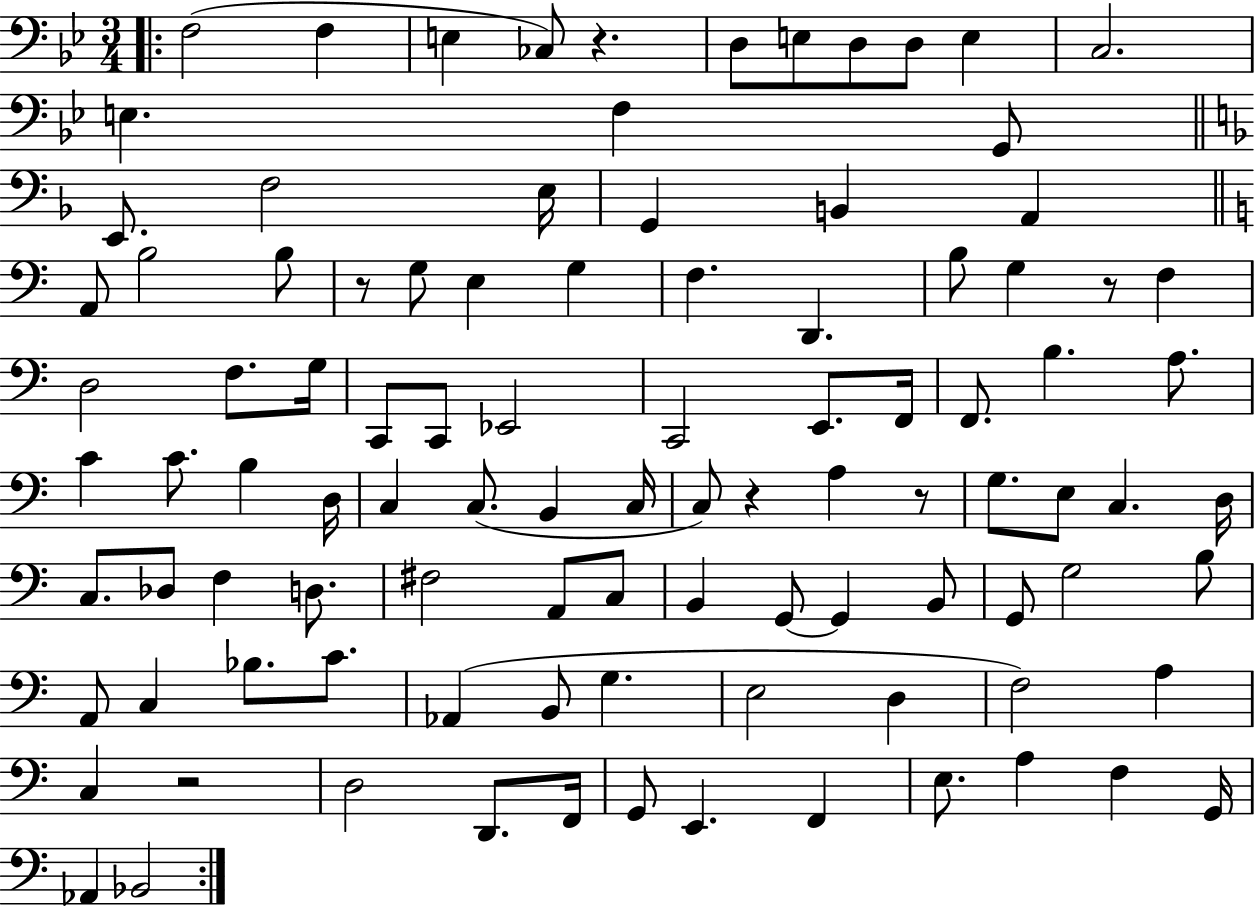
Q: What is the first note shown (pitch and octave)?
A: F3